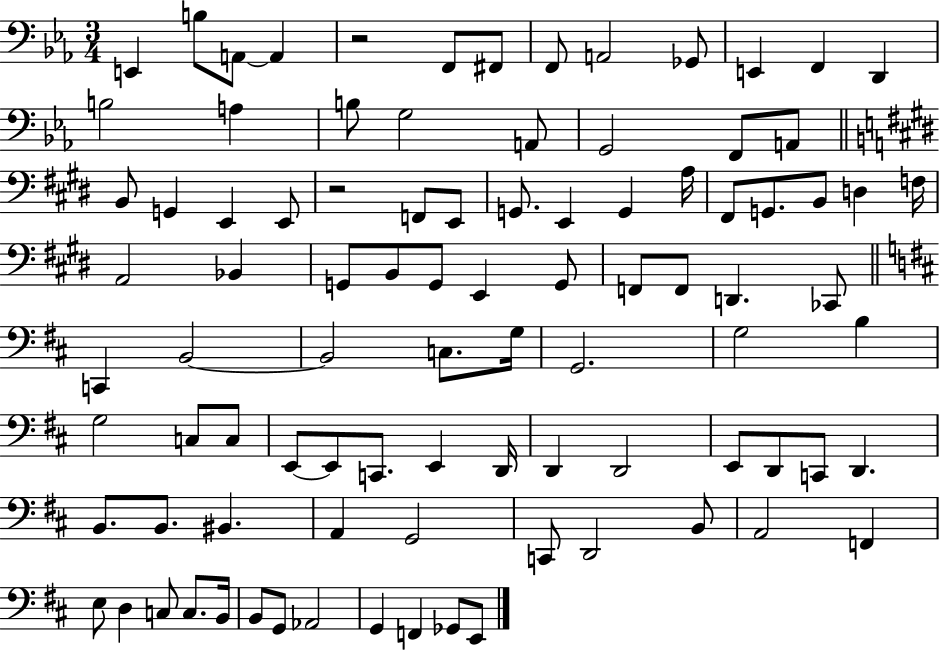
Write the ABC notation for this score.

X:1
T:
M:3/4
L:1/8
K:Eb clef=bass
=E,,2 =B, =A,,- =A,,2 | z4 F,, ^F,, | F,, =A,,4 _G,, | =E,,2 F,,2 D,,2 |
=B,4 =A,2 | =B, G,4 =A,, | G,,4 F,, =A,, ||
K:E clef=bass
B,, =G,,2 E,,2 E,, | z4 =F,, E,, | =G,,3/2 E,,2 =G,,2 A,/2 | F,, =G,,3/2 B,, =D,2 =F,/2 |
A,,4 _B,,2 | =G,, B,, =G,, E,,2 =G,, | =F,, =F,, =D,,3 _C,, ||
K:D clef=bass
=C,,2 B,,4- | B,,4 =C,3/2 G,/2 | G,,6 | G,4 B,2 |
G,4 =C, =C, | E,,- E,, =C,,3/2 E,,2 D,,/2 | D,,2 D,,4 | E,, D,, =C,, D,,3 |
B,,3/2 B,,3/2 ^B,,3 | A,,2 G,,4 | =C,, D,,4 B,, | A,,4 =F,,2 |
E, D,2 =C, =C,3/2 B,,/2 | B,, G,, _A,,4 | G,,2 =F,,2 _G,, E,, |]